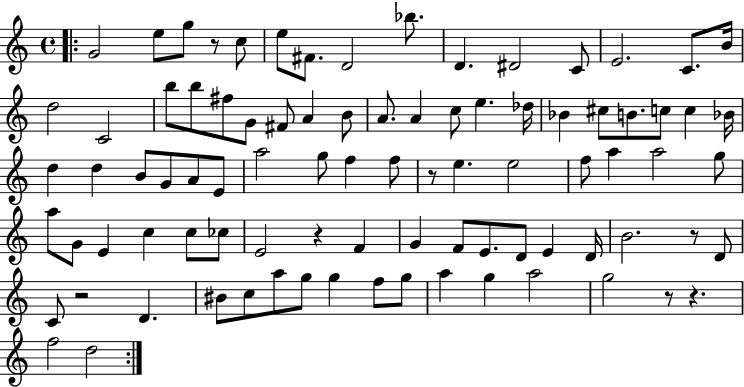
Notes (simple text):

G4/h E5/e G5/e R/e C5/e E5/e F#4/e. D4/h Bb5/e. D4/q. D#4/h C4/e E4/h. C4/e. B4/s D5/h C4/h B5/e B5/e F#5/e G4/e F#4/e A4/q B4/e A4/e. A4/q C5/e E5/q. Db5/s Bb4/q C#5/e B4/e. C5/e C5/q Bb4/s D5/q D5/q B4/e G4/e A4/e E4/e A5/h G5/e F5/q F5/e R/e E5/q. E5/h F5/e A5/q A5/h G5/e A5/e G4/e E4/q C5/q C5/e Cb5/e E4/h R/q F4/q G4/q F4/e E4/e. D4/e E4/q D4/s B4/h. R/e D4/e C4/e R/h D4/q. B#4/e C5/e A5/e G5/e G5/q F5/e G5/e A5/q G5/q A5/h G5/h R/e R/q. F5/h D5/h